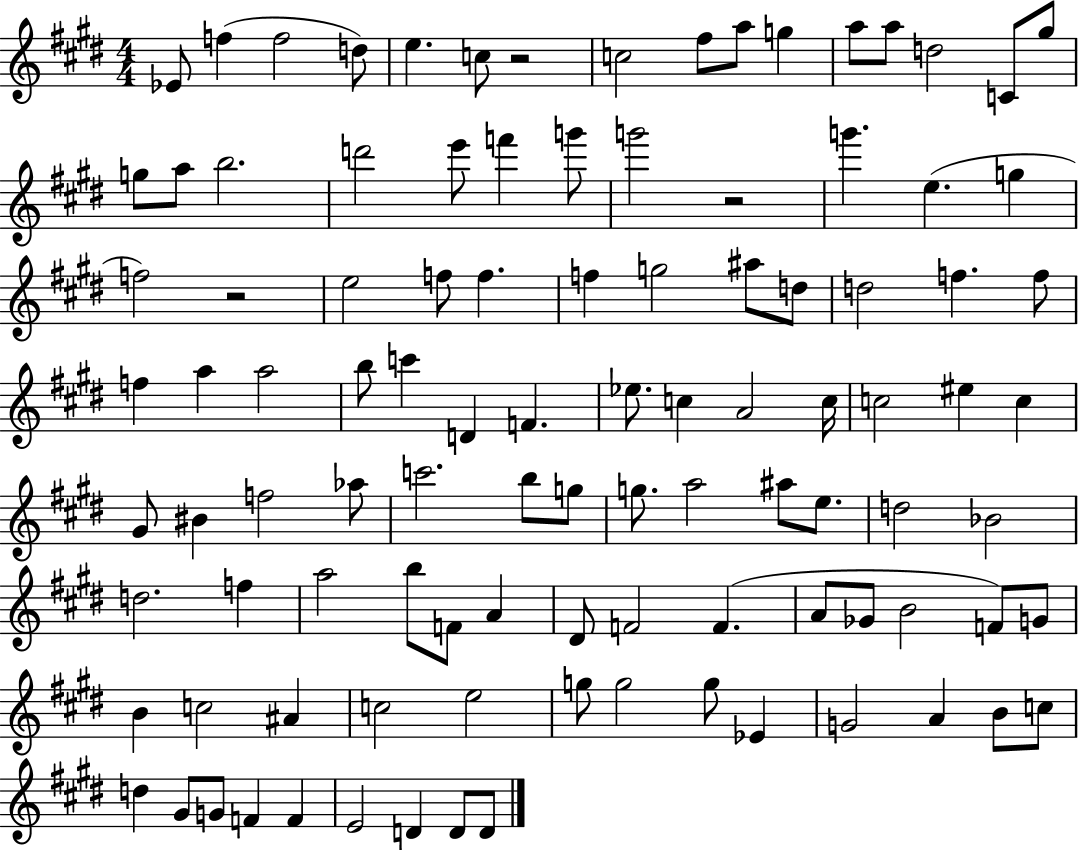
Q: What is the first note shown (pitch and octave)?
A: Eb4